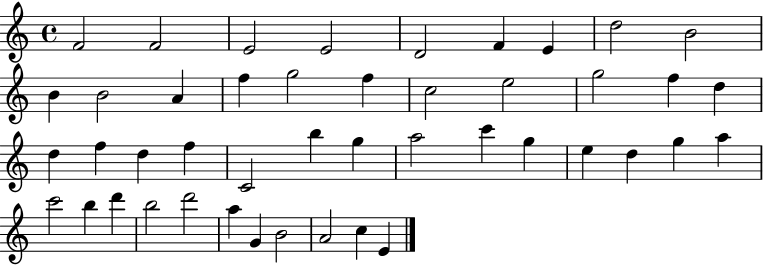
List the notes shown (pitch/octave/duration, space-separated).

F4/h F4/h E4/h E4/h D4/h F4/q E4/q D5/h B4/h B4/q B4/h A4/q F5/q G5/h F5/q C5/h E5/h G5/h F5/q D5/q D5/q F5/q D5/q F5/q C4/h B5/q G5/q A5/h C6/q G5/q E5/q D5/q G5/q A5/q C6/h B5/q D6/q B5/h D6/h A5/q G4/q B4/h A4/h C5/q E4/q